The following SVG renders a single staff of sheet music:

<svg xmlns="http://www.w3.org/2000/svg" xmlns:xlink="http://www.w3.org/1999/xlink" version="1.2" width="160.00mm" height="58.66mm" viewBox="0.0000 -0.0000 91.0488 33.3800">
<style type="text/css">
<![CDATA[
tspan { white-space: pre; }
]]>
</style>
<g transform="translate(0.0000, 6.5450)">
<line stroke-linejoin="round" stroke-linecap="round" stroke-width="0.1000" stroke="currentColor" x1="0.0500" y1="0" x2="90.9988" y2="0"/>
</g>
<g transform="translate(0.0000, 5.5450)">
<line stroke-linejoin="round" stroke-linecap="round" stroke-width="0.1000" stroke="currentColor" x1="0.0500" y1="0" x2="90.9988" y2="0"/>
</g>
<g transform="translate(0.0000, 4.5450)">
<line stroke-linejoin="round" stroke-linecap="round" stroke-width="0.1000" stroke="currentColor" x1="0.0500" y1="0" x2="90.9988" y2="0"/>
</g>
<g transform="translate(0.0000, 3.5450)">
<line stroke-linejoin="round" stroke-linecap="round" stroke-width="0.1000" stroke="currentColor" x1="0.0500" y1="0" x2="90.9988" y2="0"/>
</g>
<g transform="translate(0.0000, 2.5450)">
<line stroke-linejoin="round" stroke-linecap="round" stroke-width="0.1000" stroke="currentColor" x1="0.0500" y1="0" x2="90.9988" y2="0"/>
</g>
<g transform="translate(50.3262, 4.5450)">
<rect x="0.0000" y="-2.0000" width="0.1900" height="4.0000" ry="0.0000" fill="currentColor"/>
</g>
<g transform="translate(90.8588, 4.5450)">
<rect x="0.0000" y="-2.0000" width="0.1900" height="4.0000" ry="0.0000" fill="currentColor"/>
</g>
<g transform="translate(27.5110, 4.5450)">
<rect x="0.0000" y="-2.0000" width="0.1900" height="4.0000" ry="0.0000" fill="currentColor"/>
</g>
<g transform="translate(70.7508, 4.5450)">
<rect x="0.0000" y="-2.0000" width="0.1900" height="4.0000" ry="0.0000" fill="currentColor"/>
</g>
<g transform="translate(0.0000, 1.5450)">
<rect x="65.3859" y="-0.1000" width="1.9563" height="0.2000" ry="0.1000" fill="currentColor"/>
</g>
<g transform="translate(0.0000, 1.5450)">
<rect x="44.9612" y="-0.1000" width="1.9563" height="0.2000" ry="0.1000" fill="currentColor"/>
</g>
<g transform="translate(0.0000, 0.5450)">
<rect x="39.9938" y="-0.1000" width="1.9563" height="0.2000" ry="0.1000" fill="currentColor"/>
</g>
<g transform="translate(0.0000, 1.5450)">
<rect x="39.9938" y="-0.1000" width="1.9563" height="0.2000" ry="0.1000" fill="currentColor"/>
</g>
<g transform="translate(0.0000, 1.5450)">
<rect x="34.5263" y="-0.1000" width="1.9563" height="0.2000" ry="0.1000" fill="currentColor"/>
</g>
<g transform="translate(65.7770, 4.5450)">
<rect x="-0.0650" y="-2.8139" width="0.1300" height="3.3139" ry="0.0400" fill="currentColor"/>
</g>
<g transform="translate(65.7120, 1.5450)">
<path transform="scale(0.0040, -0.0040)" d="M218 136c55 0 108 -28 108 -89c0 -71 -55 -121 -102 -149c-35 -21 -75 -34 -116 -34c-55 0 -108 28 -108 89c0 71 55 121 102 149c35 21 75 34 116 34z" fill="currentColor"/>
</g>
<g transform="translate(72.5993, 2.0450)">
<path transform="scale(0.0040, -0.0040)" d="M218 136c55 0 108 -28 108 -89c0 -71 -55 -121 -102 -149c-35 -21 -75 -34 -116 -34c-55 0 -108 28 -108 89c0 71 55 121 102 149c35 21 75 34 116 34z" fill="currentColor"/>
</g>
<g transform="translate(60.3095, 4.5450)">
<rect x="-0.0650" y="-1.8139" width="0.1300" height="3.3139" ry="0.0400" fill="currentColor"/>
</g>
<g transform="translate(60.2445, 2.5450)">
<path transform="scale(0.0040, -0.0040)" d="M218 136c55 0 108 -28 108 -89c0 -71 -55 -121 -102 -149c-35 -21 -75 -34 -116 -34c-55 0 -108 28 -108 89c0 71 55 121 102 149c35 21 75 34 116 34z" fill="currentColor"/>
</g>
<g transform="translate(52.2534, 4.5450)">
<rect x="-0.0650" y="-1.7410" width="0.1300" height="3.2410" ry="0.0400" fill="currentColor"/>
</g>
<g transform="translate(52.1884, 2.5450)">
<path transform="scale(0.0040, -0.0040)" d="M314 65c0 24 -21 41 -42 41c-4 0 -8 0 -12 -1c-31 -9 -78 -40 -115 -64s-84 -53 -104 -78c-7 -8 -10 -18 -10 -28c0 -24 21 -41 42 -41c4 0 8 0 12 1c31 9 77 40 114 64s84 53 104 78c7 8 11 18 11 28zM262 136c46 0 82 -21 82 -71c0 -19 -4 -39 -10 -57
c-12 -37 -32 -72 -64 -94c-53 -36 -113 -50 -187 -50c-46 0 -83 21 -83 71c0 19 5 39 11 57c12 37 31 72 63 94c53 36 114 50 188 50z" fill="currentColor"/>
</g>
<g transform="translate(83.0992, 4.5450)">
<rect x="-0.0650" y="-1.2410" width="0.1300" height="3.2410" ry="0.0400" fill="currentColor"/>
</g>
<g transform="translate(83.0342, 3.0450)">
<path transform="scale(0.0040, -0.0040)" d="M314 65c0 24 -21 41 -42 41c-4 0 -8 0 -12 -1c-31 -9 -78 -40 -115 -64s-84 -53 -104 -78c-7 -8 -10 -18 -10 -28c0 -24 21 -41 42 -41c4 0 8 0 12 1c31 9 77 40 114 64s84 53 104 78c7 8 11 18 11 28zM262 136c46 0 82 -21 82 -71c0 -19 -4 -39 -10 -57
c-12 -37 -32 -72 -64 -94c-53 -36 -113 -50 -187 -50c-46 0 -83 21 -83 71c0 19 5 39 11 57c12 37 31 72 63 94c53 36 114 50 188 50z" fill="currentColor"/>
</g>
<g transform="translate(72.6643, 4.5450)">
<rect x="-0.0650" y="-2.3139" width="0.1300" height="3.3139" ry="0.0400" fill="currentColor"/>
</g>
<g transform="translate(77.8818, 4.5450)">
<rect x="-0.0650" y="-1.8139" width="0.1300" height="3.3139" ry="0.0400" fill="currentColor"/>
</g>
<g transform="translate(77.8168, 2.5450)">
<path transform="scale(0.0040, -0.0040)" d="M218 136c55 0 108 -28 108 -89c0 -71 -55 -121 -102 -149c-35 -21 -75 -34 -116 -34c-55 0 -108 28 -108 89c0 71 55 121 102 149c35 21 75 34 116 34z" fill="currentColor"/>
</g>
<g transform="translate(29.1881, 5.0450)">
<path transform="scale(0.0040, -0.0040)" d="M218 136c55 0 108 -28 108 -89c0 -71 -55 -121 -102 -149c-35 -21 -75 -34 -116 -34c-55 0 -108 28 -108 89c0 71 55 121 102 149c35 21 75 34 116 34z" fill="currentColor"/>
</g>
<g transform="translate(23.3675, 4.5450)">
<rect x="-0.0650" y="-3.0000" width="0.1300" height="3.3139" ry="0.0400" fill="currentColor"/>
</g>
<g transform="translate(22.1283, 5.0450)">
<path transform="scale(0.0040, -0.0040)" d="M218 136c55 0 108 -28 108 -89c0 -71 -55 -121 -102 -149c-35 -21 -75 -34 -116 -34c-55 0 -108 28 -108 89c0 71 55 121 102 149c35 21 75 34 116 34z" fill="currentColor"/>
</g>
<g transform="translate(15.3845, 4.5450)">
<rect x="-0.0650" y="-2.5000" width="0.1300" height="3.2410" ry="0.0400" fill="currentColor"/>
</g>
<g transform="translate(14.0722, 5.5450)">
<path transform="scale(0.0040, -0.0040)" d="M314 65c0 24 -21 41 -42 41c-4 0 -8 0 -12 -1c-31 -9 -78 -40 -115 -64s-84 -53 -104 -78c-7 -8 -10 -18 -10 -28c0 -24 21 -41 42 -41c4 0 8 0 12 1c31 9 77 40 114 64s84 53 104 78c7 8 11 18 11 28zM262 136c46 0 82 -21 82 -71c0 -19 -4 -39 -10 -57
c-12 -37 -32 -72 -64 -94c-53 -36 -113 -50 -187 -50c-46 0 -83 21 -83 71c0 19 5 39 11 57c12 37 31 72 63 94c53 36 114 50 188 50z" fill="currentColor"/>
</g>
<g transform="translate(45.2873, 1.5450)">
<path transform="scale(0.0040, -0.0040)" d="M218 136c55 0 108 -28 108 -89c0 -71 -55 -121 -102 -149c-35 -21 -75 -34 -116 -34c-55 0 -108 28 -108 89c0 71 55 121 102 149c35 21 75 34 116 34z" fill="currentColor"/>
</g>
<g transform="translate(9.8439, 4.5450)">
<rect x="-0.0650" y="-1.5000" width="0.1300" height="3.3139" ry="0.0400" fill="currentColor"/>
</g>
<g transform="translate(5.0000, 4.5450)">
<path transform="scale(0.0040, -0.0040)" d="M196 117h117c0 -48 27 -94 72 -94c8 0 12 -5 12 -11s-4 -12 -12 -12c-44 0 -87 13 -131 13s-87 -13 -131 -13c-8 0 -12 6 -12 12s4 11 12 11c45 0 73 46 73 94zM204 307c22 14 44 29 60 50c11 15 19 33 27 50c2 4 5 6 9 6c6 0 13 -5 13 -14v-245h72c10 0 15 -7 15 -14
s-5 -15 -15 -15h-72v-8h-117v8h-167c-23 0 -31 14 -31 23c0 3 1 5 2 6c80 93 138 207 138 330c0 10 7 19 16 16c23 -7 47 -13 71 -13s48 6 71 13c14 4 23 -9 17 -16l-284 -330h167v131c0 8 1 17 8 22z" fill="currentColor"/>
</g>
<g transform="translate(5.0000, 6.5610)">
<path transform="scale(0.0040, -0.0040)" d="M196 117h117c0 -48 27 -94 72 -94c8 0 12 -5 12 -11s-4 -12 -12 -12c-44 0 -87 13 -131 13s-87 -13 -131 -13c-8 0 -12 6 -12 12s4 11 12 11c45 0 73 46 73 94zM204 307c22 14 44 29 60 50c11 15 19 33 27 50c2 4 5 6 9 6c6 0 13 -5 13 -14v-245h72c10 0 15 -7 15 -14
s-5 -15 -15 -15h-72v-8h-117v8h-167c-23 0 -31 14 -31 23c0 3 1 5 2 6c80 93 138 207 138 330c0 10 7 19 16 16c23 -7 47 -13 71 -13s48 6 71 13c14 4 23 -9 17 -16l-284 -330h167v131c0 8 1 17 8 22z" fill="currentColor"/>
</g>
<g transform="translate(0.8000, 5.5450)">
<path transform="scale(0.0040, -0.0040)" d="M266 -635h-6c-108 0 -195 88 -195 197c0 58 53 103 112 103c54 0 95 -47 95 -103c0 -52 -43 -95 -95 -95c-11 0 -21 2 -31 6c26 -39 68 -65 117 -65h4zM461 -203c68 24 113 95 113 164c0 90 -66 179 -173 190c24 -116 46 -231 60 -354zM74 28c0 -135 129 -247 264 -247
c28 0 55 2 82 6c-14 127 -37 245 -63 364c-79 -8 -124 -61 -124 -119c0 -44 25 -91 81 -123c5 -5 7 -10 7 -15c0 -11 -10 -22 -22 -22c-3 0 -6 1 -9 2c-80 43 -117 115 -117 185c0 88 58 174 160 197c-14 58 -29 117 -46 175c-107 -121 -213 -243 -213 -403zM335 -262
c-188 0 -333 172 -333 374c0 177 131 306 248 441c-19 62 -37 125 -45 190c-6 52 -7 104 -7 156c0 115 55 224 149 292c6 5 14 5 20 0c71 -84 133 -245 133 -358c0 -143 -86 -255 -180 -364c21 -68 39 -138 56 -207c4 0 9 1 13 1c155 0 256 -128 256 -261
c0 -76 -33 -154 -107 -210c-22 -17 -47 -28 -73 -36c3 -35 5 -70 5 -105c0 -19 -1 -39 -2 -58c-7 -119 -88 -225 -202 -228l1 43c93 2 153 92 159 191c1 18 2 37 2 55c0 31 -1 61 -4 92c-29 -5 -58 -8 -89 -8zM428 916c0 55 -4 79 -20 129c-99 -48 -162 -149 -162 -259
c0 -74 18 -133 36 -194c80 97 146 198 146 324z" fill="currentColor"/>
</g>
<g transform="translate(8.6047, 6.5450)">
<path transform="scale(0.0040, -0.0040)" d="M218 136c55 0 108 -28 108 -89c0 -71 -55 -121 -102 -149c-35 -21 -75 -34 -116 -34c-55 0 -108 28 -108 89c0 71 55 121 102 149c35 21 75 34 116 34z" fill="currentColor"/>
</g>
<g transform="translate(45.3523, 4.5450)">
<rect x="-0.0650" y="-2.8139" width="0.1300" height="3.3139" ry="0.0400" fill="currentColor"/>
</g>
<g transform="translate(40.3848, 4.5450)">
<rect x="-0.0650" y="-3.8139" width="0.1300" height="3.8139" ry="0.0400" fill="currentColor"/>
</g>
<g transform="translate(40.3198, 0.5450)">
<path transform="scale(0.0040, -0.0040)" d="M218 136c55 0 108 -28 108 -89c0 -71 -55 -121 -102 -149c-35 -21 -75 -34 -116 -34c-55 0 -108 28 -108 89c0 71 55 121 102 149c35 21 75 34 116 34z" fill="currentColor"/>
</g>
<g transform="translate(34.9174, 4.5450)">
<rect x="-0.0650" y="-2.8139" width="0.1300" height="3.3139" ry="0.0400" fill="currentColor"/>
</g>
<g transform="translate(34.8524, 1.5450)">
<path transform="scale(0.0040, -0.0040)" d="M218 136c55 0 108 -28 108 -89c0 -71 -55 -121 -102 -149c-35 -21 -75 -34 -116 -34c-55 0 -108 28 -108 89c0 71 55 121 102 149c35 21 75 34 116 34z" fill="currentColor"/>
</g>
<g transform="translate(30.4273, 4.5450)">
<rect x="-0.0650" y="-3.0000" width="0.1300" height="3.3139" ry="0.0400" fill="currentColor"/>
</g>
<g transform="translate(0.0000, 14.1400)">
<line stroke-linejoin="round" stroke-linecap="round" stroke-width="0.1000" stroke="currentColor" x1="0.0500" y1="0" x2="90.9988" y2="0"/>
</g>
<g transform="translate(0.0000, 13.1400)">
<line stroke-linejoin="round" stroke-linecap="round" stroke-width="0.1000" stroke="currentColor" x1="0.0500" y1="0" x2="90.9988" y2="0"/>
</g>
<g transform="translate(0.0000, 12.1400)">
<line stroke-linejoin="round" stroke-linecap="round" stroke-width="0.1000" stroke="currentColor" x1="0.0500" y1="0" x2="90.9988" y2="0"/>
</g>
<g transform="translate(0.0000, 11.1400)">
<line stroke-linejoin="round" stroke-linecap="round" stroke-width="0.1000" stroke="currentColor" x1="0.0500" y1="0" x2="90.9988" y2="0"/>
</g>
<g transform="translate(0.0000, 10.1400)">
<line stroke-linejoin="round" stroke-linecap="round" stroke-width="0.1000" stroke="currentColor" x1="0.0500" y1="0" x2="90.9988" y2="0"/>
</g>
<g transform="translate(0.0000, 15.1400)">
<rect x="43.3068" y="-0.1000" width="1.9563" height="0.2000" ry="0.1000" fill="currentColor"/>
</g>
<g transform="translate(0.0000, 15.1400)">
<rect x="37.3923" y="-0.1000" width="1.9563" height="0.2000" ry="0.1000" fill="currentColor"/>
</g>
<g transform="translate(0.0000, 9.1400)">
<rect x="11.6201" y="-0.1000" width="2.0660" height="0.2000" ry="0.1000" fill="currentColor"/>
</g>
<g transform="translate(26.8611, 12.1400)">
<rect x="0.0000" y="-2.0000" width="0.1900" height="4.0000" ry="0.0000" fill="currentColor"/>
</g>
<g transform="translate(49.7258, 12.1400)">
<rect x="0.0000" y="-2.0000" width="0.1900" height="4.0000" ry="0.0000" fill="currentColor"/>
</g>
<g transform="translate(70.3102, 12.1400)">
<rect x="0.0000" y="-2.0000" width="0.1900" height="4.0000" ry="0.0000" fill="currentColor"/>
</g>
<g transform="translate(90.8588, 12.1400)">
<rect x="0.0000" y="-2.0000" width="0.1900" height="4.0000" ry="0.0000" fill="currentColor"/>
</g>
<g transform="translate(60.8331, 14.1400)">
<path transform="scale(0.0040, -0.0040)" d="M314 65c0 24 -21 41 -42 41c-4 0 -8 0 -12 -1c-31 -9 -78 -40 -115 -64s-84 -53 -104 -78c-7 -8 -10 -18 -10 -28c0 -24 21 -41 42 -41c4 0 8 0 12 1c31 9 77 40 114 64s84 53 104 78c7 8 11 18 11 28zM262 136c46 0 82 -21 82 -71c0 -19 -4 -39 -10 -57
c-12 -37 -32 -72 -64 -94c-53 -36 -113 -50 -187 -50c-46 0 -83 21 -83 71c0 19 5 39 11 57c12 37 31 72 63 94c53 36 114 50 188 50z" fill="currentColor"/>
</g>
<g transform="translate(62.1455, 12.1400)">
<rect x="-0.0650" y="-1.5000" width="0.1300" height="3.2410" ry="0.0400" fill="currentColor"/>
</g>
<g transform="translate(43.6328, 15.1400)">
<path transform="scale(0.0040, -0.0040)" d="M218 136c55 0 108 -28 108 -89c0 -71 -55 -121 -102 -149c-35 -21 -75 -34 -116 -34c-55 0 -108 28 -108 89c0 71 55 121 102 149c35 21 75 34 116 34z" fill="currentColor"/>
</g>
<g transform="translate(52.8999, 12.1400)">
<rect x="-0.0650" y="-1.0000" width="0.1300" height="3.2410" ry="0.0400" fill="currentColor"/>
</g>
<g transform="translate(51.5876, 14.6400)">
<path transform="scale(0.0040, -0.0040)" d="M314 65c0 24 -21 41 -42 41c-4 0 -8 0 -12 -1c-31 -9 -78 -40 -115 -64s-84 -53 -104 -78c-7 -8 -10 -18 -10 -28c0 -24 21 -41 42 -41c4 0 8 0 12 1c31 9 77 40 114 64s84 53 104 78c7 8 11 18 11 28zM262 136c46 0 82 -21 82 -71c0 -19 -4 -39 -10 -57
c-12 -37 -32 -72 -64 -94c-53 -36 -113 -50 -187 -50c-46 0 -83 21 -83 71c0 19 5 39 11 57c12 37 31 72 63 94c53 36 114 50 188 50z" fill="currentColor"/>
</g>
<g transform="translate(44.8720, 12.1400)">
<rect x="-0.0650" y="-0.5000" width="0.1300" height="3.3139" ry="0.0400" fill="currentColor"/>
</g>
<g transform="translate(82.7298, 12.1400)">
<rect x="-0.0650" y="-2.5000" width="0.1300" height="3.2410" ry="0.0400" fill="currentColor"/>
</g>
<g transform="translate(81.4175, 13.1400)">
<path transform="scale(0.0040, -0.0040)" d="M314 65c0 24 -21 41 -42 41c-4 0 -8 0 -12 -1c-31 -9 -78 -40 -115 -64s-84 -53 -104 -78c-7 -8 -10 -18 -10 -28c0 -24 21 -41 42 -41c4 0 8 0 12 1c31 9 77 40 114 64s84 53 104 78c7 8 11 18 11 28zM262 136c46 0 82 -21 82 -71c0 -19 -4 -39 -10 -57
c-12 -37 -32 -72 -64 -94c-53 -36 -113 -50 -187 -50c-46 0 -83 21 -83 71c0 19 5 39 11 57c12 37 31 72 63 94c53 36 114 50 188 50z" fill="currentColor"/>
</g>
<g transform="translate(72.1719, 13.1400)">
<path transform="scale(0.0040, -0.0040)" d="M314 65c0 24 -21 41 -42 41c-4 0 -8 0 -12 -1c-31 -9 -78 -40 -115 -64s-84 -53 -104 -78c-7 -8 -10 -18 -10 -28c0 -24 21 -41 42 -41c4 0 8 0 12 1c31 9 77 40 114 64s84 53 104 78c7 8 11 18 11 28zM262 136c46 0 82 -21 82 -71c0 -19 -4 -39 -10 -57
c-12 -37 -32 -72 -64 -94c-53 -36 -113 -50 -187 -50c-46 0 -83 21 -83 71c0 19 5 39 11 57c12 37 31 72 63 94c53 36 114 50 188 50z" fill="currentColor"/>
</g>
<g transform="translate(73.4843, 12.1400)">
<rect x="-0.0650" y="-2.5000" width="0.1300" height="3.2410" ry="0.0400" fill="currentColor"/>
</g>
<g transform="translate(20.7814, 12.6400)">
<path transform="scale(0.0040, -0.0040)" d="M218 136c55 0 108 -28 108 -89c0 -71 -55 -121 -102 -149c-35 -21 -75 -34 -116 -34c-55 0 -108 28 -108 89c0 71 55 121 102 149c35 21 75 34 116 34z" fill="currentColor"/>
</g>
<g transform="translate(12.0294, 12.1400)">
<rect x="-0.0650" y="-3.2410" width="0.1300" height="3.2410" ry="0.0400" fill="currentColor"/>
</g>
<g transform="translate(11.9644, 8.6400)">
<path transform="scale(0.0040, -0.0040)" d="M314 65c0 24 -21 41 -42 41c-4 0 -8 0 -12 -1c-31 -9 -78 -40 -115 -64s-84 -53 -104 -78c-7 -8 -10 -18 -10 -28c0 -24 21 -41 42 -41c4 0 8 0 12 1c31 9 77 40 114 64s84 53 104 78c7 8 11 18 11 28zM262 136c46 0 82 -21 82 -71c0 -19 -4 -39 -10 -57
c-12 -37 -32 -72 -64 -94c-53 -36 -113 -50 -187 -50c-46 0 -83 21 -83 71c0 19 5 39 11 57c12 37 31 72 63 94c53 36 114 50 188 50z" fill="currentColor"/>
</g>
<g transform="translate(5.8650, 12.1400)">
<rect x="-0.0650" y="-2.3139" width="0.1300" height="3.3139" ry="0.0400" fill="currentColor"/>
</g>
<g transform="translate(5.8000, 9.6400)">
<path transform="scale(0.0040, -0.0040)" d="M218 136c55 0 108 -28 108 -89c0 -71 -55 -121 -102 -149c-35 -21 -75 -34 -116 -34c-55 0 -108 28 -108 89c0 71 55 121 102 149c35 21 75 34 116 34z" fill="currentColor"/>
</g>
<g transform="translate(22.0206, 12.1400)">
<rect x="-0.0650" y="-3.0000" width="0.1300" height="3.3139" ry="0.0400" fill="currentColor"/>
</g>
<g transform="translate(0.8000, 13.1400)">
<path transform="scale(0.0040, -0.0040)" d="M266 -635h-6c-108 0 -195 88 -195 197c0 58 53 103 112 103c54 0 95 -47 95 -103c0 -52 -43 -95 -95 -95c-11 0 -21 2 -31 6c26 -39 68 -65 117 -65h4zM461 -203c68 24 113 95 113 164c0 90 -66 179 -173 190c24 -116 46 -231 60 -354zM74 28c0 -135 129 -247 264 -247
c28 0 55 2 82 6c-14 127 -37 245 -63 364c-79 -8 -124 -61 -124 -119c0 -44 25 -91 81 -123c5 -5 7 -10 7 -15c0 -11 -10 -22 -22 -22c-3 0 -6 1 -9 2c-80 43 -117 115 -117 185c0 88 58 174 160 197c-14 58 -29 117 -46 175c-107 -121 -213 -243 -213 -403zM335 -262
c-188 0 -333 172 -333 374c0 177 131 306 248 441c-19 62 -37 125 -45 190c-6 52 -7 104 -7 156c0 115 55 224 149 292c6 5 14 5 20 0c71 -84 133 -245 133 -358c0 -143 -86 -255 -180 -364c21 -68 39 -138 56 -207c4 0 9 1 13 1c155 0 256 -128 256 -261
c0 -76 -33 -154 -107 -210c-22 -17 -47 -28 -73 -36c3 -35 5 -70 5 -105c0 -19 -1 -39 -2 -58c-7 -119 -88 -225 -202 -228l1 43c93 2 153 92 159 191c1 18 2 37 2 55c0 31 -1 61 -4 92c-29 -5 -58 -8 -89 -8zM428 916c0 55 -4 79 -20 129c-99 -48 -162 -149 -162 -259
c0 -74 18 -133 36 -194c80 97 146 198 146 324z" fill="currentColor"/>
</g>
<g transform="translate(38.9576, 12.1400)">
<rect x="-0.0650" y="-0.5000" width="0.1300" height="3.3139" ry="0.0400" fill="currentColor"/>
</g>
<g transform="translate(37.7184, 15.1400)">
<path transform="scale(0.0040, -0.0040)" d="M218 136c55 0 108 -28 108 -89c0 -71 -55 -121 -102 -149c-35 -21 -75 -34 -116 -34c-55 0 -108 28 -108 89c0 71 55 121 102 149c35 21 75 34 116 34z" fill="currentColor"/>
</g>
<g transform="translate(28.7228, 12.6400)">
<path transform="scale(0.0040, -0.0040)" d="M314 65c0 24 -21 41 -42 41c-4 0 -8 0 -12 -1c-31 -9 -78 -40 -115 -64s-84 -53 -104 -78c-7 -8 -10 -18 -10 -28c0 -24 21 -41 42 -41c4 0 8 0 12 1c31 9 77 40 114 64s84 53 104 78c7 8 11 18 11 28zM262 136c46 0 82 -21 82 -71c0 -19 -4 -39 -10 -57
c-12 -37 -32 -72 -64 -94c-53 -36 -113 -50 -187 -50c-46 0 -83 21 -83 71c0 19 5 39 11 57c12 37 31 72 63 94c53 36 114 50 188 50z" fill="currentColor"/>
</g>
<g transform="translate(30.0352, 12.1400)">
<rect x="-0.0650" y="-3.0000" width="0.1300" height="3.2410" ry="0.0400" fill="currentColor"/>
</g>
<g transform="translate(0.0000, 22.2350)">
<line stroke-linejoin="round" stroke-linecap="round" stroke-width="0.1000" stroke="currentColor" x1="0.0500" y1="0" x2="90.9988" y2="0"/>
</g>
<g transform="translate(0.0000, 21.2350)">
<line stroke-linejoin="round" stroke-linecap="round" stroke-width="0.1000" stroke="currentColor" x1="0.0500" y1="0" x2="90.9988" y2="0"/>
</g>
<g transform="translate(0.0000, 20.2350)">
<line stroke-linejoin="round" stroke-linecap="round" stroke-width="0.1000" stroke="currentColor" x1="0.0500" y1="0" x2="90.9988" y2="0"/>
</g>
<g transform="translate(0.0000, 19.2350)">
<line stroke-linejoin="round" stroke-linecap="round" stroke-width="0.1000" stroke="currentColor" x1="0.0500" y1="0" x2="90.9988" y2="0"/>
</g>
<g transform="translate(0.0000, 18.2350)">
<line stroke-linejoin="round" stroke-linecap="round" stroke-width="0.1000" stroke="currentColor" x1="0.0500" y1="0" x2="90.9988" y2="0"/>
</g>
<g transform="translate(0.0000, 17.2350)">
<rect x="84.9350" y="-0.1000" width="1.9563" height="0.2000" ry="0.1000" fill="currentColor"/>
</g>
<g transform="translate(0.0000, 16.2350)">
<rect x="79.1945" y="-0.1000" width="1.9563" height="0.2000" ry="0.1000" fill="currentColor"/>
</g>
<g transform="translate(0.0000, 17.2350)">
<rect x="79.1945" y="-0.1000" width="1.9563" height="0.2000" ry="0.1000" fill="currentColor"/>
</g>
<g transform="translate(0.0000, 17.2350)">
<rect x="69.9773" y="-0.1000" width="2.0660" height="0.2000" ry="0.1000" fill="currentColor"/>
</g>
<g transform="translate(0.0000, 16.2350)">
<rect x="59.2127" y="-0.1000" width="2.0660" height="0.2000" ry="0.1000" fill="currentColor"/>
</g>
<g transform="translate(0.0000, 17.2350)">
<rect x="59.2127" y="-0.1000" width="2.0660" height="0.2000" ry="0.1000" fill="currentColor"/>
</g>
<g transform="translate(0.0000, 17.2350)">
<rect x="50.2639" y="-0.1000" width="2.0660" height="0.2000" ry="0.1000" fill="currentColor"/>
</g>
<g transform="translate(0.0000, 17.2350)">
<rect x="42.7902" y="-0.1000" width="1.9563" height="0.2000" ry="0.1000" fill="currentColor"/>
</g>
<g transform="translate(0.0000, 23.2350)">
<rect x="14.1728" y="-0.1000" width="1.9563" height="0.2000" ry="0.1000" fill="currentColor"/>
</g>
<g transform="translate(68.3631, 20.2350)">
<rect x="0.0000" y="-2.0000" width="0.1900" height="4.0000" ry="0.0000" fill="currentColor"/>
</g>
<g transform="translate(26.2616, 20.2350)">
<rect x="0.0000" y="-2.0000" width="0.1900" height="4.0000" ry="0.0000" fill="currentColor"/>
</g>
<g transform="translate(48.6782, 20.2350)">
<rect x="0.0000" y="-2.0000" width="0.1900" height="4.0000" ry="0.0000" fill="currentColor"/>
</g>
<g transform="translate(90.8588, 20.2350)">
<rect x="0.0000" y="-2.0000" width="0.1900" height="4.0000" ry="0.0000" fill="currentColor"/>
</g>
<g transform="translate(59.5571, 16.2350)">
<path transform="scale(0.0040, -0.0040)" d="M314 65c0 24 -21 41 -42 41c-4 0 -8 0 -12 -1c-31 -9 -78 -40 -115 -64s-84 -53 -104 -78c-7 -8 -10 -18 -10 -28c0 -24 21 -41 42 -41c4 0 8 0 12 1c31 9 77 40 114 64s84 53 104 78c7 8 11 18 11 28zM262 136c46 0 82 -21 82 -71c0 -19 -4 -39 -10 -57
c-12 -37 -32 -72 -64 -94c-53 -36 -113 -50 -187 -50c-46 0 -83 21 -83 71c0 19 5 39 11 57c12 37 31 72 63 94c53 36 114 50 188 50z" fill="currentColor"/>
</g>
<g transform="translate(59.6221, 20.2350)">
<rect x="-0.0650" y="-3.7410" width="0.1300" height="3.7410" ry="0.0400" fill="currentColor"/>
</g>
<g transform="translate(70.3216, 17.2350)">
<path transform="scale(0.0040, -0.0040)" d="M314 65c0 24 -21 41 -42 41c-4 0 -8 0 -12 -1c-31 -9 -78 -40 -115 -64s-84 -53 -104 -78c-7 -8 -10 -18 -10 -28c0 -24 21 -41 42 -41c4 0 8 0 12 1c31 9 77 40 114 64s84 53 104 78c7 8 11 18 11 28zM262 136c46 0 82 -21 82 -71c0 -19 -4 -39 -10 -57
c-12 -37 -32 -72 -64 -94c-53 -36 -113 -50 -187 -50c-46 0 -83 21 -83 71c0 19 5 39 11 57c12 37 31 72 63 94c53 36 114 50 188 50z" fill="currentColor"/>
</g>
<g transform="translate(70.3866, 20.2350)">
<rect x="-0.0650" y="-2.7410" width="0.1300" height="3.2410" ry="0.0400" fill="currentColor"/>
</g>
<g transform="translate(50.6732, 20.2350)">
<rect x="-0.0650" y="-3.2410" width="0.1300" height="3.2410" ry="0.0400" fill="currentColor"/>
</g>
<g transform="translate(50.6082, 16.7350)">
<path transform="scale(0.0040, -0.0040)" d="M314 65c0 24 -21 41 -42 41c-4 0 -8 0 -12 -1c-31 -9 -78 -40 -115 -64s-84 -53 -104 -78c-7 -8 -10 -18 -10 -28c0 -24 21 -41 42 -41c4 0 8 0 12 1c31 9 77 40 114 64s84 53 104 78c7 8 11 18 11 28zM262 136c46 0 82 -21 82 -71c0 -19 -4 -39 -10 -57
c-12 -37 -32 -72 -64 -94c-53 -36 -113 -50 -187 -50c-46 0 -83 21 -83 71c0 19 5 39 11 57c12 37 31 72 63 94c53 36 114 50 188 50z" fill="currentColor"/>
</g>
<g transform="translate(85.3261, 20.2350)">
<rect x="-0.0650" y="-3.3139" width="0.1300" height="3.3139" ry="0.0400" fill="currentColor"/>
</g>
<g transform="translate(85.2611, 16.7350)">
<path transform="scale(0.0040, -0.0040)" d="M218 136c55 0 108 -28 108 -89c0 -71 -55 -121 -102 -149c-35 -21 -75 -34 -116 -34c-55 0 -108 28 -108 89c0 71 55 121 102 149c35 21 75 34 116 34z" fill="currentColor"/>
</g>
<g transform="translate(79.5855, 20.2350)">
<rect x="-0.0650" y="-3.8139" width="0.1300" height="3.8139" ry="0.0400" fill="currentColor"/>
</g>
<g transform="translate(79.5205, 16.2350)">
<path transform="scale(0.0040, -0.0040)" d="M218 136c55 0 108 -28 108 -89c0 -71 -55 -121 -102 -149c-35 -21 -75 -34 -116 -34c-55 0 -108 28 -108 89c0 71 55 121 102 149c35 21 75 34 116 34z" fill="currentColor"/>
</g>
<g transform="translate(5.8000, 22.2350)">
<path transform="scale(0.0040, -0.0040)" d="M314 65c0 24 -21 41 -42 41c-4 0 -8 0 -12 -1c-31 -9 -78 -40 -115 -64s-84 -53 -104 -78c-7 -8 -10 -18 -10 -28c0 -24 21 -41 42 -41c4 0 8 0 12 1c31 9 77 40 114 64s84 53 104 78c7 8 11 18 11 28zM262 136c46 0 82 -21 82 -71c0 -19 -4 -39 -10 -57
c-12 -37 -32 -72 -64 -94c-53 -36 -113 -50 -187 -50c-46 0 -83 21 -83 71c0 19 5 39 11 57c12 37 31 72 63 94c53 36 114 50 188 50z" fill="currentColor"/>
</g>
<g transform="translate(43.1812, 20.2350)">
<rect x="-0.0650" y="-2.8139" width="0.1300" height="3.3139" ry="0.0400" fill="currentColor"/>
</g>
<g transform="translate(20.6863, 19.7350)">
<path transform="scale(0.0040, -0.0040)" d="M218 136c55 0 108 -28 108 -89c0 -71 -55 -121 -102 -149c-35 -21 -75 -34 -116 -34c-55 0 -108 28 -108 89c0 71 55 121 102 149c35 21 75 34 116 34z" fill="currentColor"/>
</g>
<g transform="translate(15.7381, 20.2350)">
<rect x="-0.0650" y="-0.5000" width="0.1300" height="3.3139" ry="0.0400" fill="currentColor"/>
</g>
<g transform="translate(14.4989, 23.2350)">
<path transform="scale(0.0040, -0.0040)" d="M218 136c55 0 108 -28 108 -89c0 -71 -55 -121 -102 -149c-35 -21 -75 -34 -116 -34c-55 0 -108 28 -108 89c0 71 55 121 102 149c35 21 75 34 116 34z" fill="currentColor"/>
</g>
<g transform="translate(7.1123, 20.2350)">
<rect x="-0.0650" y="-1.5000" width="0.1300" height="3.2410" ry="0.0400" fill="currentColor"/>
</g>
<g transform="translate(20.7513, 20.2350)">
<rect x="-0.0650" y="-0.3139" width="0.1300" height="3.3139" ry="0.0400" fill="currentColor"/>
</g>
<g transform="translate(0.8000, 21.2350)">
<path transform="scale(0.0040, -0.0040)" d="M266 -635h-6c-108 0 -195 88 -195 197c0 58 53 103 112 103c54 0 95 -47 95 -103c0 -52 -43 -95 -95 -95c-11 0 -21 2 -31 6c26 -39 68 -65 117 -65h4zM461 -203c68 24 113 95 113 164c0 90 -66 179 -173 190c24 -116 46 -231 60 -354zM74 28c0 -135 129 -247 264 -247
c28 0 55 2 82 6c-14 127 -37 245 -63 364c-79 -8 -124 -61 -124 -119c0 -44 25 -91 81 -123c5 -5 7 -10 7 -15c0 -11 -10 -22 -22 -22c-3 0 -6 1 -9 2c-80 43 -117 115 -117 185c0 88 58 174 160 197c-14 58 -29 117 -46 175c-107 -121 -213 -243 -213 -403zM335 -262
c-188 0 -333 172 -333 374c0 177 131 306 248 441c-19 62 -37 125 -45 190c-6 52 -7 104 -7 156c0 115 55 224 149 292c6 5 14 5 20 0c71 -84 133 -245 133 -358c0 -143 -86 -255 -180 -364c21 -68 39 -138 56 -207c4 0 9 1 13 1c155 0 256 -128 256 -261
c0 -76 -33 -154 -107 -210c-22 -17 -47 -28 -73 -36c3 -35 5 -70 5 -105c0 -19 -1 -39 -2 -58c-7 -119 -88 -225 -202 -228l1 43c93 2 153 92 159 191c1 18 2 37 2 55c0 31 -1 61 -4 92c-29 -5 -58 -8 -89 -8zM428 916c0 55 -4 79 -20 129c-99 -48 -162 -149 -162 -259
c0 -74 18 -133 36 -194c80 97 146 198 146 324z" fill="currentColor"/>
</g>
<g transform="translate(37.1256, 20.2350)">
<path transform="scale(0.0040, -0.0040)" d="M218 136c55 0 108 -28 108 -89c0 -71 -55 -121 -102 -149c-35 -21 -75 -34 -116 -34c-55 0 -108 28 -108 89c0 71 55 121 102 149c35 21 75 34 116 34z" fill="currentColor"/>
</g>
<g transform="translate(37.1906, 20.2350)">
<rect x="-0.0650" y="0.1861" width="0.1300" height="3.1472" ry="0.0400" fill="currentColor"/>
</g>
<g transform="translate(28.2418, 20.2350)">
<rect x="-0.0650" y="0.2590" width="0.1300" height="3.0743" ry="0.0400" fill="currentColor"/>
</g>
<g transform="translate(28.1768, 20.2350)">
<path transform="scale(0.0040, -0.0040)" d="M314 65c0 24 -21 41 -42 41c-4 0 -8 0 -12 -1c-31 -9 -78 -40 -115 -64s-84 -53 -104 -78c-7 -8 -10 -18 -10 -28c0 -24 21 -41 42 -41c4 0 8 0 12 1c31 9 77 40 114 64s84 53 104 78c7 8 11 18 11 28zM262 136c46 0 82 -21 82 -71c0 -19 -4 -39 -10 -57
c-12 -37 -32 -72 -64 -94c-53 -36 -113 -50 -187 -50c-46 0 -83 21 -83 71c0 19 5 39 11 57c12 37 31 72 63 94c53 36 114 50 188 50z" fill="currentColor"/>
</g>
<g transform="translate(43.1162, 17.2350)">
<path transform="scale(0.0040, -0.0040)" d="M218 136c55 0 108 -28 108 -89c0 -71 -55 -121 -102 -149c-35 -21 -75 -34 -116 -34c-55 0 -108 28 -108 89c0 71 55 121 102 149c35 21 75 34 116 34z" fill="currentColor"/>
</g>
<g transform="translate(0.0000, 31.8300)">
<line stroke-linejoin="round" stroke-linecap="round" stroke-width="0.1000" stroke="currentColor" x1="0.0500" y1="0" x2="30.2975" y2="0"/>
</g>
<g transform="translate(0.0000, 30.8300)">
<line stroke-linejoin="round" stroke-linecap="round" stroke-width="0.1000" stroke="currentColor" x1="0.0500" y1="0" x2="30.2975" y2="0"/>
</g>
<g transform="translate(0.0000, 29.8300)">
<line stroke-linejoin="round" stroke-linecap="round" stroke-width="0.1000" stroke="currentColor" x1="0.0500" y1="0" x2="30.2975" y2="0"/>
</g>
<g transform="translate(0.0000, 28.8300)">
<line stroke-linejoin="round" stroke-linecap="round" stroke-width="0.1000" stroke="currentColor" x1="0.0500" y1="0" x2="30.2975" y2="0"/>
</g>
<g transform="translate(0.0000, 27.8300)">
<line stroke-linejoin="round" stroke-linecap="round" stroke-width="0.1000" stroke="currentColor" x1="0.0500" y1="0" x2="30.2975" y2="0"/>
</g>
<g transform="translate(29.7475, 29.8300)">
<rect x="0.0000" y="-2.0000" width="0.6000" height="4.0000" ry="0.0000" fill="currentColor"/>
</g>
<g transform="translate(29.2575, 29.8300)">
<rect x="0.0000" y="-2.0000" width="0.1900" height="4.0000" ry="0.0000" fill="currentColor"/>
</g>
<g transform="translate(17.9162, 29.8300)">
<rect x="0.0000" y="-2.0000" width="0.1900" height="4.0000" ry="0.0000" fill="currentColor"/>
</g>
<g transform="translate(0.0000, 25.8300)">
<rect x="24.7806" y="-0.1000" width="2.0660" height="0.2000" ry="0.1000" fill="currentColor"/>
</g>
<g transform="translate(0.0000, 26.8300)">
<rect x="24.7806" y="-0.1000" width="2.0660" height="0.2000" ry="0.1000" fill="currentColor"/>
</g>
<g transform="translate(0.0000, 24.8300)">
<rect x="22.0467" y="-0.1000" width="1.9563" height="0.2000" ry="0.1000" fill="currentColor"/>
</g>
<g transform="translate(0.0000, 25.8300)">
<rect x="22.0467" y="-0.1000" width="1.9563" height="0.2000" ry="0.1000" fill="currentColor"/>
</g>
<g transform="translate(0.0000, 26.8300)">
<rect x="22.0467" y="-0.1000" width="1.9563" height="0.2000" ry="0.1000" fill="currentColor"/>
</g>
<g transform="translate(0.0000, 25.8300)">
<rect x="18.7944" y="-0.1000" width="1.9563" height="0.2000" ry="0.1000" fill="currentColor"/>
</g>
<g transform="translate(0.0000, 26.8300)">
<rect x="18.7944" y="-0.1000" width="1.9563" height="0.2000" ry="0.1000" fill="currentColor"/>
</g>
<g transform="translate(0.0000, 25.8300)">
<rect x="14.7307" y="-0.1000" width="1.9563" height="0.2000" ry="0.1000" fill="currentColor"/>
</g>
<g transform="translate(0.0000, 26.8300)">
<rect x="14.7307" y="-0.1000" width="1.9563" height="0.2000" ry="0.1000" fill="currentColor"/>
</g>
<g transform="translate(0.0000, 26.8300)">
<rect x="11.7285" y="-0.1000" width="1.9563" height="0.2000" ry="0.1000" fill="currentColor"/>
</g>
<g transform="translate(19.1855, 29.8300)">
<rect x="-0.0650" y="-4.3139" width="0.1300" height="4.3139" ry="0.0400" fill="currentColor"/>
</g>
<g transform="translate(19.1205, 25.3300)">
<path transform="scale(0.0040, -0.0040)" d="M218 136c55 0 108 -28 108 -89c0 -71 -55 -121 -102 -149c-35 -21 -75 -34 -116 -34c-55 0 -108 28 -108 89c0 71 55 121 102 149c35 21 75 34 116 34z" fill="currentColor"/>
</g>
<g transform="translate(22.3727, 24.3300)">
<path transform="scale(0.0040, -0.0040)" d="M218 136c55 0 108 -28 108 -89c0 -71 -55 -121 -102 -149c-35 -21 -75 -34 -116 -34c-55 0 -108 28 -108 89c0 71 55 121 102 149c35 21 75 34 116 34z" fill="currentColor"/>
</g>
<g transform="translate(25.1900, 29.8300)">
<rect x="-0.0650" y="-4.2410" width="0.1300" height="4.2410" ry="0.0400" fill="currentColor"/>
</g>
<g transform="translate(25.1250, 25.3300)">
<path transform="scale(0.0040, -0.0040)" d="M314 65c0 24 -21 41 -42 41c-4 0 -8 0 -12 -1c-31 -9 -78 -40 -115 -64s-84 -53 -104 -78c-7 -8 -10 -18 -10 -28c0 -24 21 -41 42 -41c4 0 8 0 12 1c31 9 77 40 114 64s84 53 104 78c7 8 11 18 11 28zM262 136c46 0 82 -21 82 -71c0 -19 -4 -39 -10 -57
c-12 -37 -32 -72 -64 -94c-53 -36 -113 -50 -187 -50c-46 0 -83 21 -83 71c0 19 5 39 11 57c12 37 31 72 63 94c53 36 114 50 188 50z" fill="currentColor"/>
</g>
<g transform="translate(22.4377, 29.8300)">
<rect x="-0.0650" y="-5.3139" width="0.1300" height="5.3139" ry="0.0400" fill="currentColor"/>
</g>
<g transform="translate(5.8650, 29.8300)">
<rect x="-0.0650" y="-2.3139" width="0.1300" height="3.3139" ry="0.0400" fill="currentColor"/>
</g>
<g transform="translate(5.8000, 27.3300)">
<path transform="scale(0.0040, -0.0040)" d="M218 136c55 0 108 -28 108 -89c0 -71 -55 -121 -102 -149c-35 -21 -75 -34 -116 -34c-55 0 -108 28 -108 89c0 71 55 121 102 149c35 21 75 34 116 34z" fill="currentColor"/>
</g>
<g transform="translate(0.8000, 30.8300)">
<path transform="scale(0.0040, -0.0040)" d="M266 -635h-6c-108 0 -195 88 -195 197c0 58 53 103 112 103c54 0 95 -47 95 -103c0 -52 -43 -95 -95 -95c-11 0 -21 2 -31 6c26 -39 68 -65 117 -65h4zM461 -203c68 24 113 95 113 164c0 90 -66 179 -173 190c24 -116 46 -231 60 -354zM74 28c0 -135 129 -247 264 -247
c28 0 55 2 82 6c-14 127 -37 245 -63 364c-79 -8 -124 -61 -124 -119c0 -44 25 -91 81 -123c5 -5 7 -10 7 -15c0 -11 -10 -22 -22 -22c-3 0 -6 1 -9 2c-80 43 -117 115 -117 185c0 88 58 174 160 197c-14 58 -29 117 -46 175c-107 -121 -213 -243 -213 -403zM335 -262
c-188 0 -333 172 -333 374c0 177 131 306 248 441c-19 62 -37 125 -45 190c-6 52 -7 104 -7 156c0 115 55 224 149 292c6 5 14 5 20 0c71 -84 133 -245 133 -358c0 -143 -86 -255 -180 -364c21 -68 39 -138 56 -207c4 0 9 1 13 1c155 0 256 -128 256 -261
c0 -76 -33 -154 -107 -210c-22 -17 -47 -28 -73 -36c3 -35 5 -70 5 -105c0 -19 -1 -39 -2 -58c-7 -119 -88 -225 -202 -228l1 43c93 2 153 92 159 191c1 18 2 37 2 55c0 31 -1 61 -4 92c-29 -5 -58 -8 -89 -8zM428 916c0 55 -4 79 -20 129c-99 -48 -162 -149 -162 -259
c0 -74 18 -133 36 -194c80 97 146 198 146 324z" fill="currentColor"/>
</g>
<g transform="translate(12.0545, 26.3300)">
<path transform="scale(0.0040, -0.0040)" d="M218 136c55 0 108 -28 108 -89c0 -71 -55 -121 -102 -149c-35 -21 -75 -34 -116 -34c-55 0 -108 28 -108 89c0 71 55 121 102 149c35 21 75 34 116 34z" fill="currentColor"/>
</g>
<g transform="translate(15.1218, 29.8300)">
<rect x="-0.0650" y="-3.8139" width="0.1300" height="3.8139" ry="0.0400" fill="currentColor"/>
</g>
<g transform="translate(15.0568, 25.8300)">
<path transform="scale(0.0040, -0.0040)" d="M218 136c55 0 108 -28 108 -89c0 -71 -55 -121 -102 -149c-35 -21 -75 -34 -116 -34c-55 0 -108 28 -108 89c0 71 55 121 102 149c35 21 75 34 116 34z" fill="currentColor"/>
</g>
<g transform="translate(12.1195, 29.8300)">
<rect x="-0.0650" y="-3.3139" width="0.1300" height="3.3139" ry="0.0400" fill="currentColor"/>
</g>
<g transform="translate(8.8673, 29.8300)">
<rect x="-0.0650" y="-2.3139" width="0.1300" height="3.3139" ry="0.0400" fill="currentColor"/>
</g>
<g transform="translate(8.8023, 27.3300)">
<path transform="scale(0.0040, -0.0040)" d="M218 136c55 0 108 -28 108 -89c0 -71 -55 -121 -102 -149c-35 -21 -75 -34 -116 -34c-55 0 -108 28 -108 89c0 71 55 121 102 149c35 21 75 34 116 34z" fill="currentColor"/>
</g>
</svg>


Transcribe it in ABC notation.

X:1
T:
M:4/4
L:1/8
K:C
E2 G4 A2 | A2 a2 c'2 a2 | f4 f2 a2 | g2 f2 e4 |
g2 b4 A2 | A4 C2 C2 | D4 E4 | G4 G4 |
E4 C2 c2 | B4 B2 a2 | b4 c'4 | a4 c'2 b2 |
g2 g2 b2 c'2 | d'2 f'2 d'4 |]